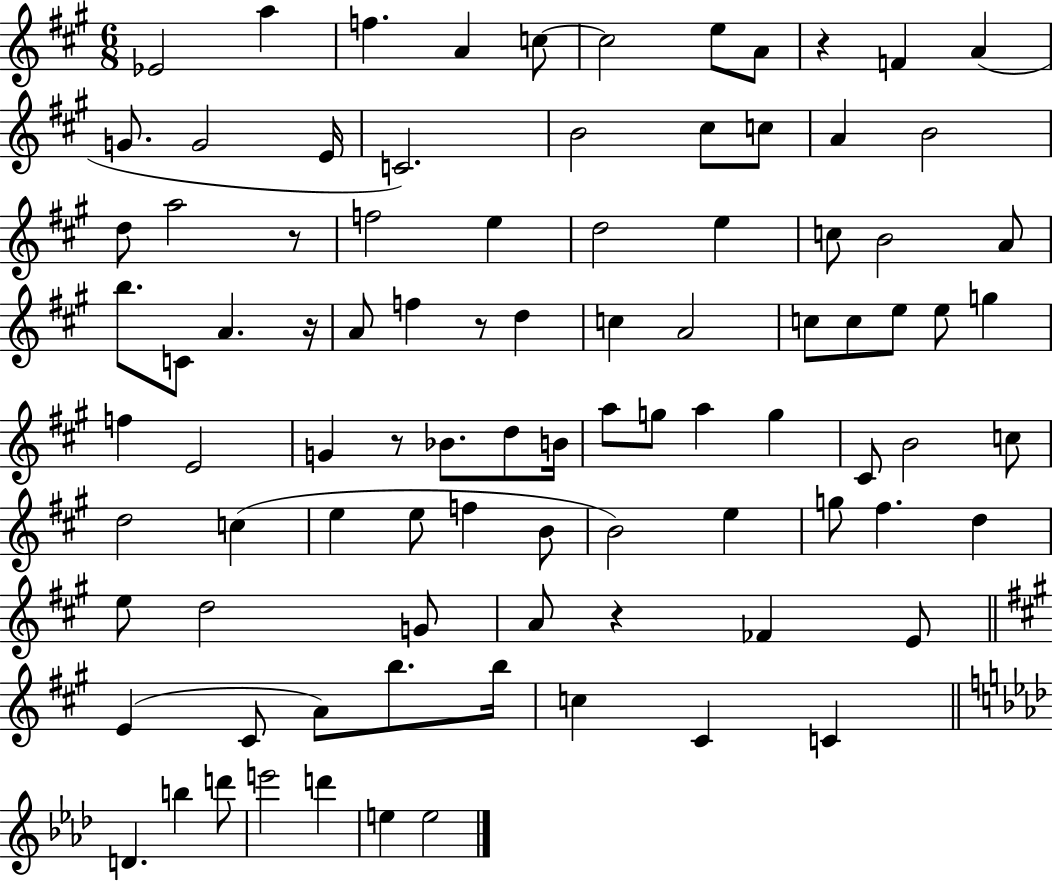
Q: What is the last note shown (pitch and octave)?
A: E5